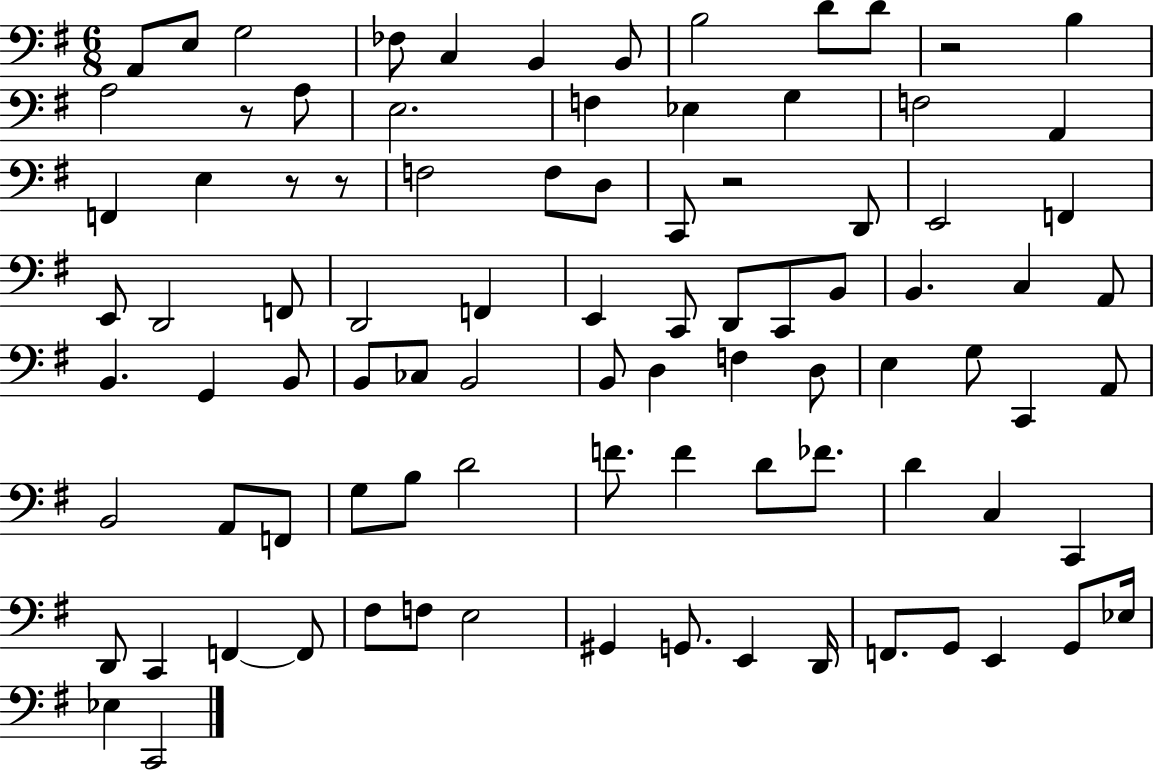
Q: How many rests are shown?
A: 5